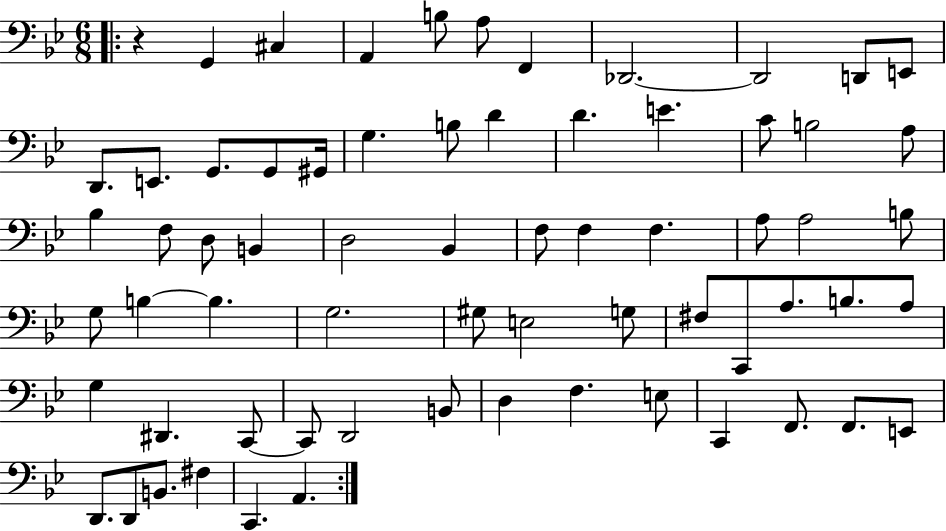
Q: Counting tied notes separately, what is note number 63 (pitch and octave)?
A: B2